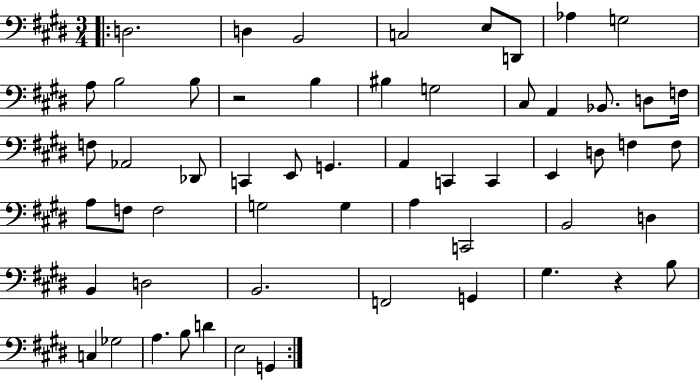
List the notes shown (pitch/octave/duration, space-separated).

D3/h. D3/q B2/h C3/h E3/e D2/e Ab3/q G3/h A3/e B3/h B3/e R/h B3/q B#3/q G3/h C#3/e A2/q Bb2/e. D3/e F3/s F3/e Ab2/h Db2/e C2/q E2/e G2/q. A2/q C2/q C2/q E2/q D3/e F3/q F3/e A3/e F3/e F3/h G3/h G3/q A3/q C2/h B2/h D3/q B2/q D3/h B2/h. F2/h G2/q G#3/q. R/q B3/e C3/q Gb3/h A3/q. B3/e D4/q E3/h G2/q